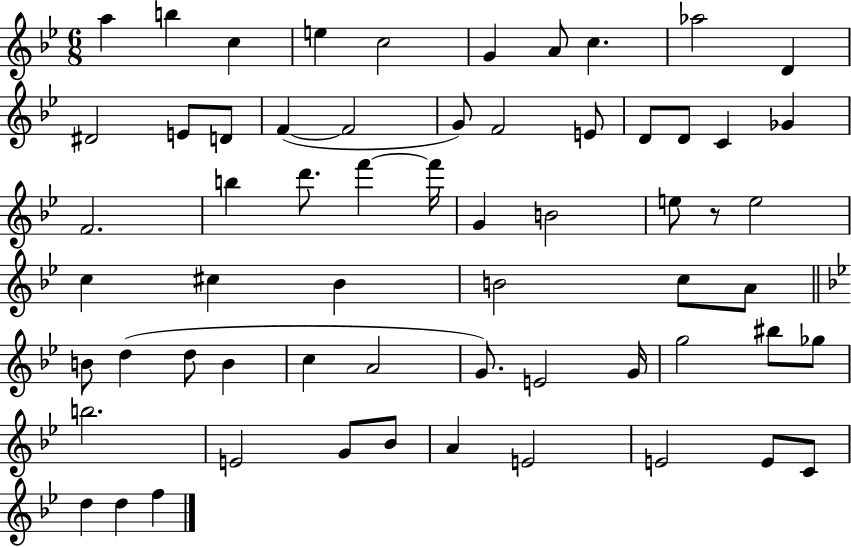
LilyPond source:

{
  \clef treble
  \numericTimeSignature
  \time 6/8
  \key bes \major
  a''4 b''4 c''4 | e''4 c''2 | g'4 a'8 c''4. | aes''2 d'4 | \break dis'2 e'8 d'8 | f'4~( f'2 | g'8) f'2 e'8 | d'8 d'8 c'4 ges'4 | \break f'2. | b''4 d'''8. f'''4~ f'''16 | g'4 b'2 | e''8 r8 e''2 | \break c''4 cis''4 bes'4 | b'2 c''8 a'8 | \bar "||" \break \key g \minor b'8 d''4( d''8 b'4 | c''4 a'2 | g'8.) e'2 g'16 | g''2 bis''8 ges''8 | \break b''2. | e'2 g'8 bes'8 | a'4 e'2 | e'2 e'8 c'8 | \break d''4 d''4 f''4 | \bar "|."
}